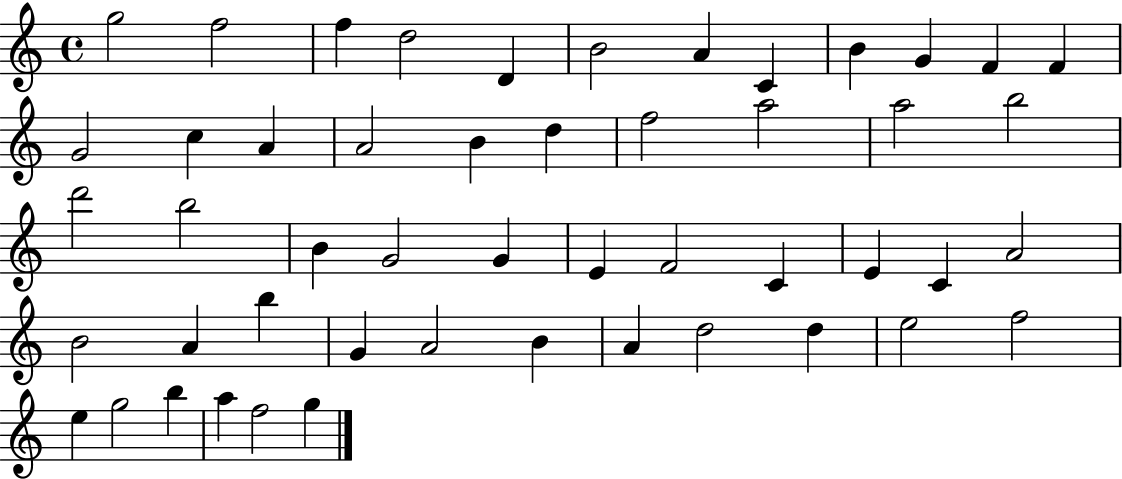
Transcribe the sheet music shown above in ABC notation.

X:1
T:
M:C
L:1/8
K:C
g4 f4 | f2 d4 D2 | B4 A2 C2 | B2 G2 F2 F2 |
G4 c2 A2 | A4 B2 d2 | f4 a4 | a4 b4 |
d'4 b4 | B2 G4 G2 | E2 F4 C2 | E2 C2 A4 |
B4 A2 b2 | G2 A4 B2 | A2 d4 d2 | e4 f4 |
e2 g4 b2 | a2 f4 g2 |]